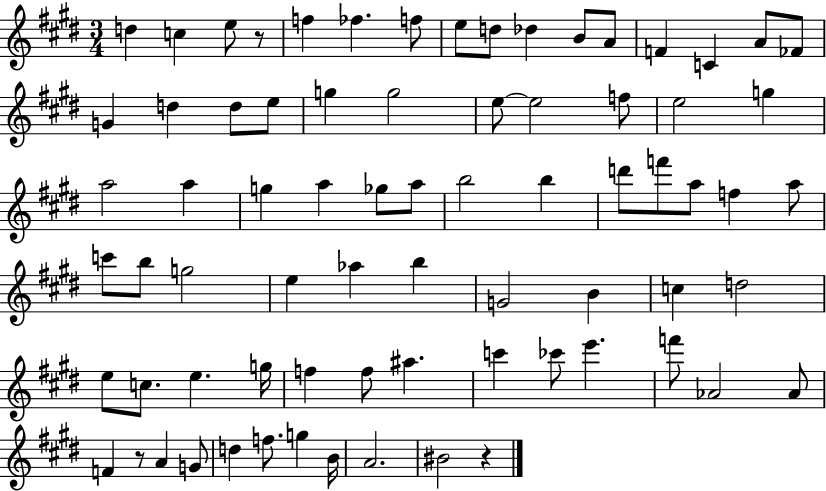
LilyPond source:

{
  \clef treble
  \numericTimeSignature
  \time 3/4
  \key e \major
  d''4 c''4 e''8 r8 | f''4 fes''4. f''8 | e''8 d''8 des''4 b'8 a'8 | f'4 c'4 a'8 fes'8 | \break g'4 d''4 d''8 e''8 | g''4 g''2 | e''8~ e''2 f''8 | e''2 g''4 | \break a''2 a''4 | g''4 a''4 ges''8 a''8 | b''2 b''4 | d'''8 f'''8 a''8 f''4 a''8 | \break c'''8 b''8 g''2 | e''4 aes''4 b''4 | g'2 b'4 | c''4 d''2 | \break e''8 c''8. e''4. g''16 | f''4 f''8 ais''4. | c'''4 ces'''8 e'''4. | f'''8 aes'2 aes'8 | \break f'4 r8 a'4 g'8 | d''4 f''8. g''4 b'16 | a'2. | bis'2 r4 | \break \bar "|."
}